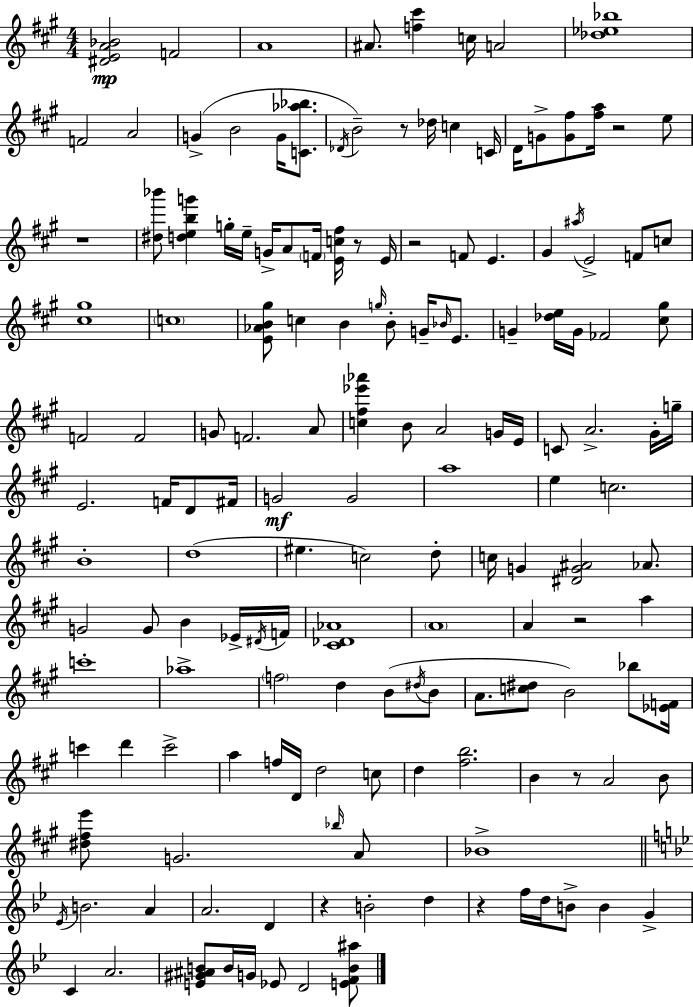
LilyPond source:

{
  \clef treble
  \numericTimeSignature
  \time 4/4
  \key a \major
  <dis' e' a' bes'>2\mp f'2 | a'1 | ais'8. <f'' cis'''>4 c''16 a'2 | <des'' ees'' bes''>1 | \break f'2 a'2 | g'4->( b'2 g'16 <c' aes'' bes''>8. | \acciaccatura { des'16 } b'2--) r8 des''16 c''4 c'16 | d'16 g'8-> <g' fis''>8 <fis'' a''>16 r2 e''8 | \break r1 | <dis'' bes'''>8 <d'' e'' b'' g'''>4 g''16-. e''16-- g'16-> a'8 \parenthesize f'16 <e' c'' fis''>16 r8 e'16 | r2 f'8 e'4. | gis'4 \acciaccatura { ais''16 } e'2-> f'8 c''8 | \break <cis'' gis''>1 | \parenthesize c''1 | <e' aes' b' gis''>8 c''4 b'4 \grace { g''16 } b'8-. g'16-- \grace { bes'16 } e'8. | g'4-- <des'' e''>16 g'16 fes'2 <cis'' gis''>8 | \break f'2 f'2 | g'8 f'2. a'8 | <c'' fis'' ees''' aes'''>4 b'8 a'2 g'16 e'16 | c'8 a'2.-> gis'16-. g''16-- | \break e'2. f'16 d'8 fis'16 | g'2\mf g'2 | a''1 | e''4 c''2. | \break b'1-. | d''1( | eis''4. c''2) d''8-. | c''16 g'4 <dis' g' ais'>2 aes'8. | \break g'2 g'8 b'4 ees'16-> \acciaccatura { dis'16 } f'16 | <cis' des' aes'>1 | \parenthesize a'1 | a'4 r2 a''4 | \break c'''1-. | aes''1-> | \parenthesize f''2 d''4 b'8( \acciaccatura { dis''16 } b'8 | a'8. <c'' dis''>8 b'2) bes''8 <ees' f'>16 | \break c'''4 d'''4 c'''2-> | a''4 f''16 d'16 d''2 c''8 | d''4 <fis'' b''>2. | b'4 r8 a'2 b'8 | \break <dis'' fis'' e'''>8 g'2. \grace { bes''16 } a'8 | bes'1-> | \bar "||" \break \key bes \major \acciaccatura { ees'16 } b'2. a'4 | a'2. d'4 | r4 b'2-. d''4 | r4 f''16 d''16 b'8-> b'4 g'4-> | \break c'4 a'2. | <e' gis' ais' b'>8 b'16 g'16 ees'8 d'2 <e' f' b' ais''>8 | \bar "|."
}